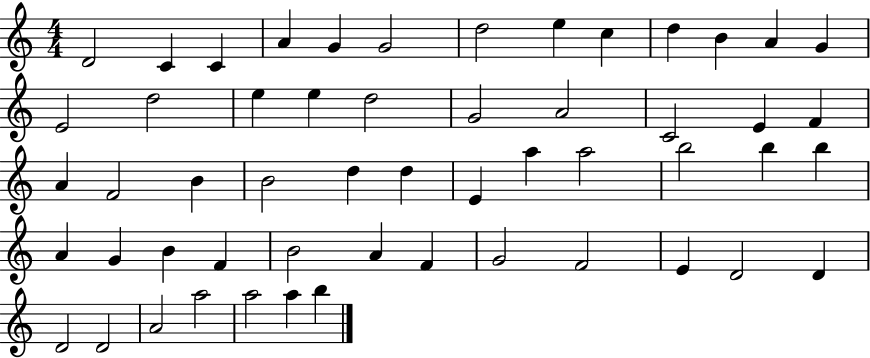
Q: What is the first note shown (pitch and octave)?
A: D4